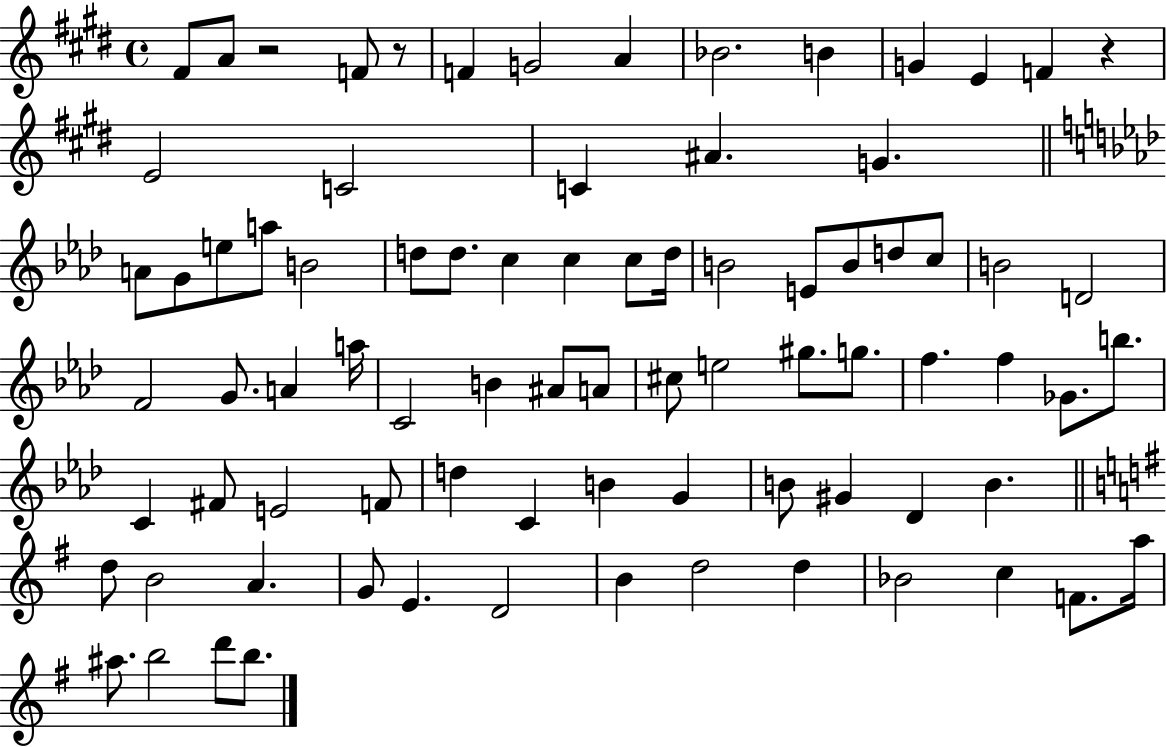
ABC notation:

X:1
T:
M:C
L:1/8
K:E
F A z4 =F z | =F2 =G4 A2 | _B6 =B2 | =G2 E2 =F2 z2 |
E4 =C4 | =C2 ^A3 =G3 ||
K:Fm
=A G =e =a =B4 | =d =d3/2 c2 c2 c =d/2 | =B4 =E =B =d c | =B4 =D4 |
F4 G3/2 =A2 =a/2 | C4 =B2 ^A =A | ^c =e4 ^g3/2 =g3/2 | f3 f2 _G3/2 =b3/2 |
C2 ^F =E4 =F | =d2 C2 =B2 G2 | =B ^G2 D2 =B3 ||
K:Em
d B4 A3 | G E3 D4 | B2 d4 d2 | _B4 c2 =F3/2 a/2 |
^a3/2 b4 d' b3/2 |]